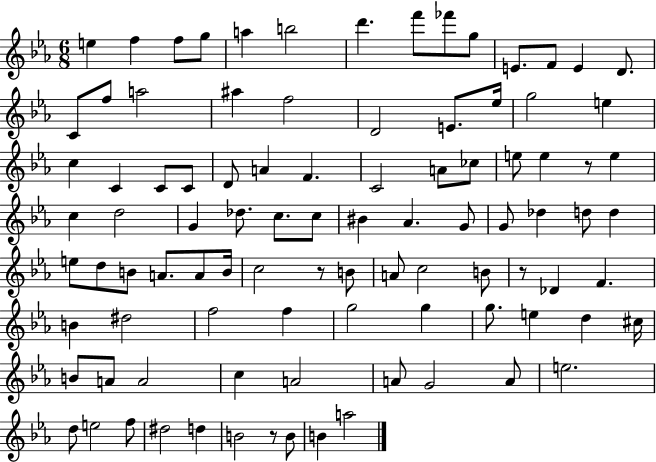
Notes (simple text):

E5/q F5/q F5/e G5/e A5/q B5/h D6/q. F6/e Fb6/e G5/e E4/e. F4/e E4/q D4/e. C4/e F5/e A5/h A#5/q F5/h D4/h E4/e. Eb5/s G5/h E5/q C5/q C4/q C4/e C4/e D4/e A4/q F4/q. C4/h A4/e Cb5/e E5/e E5/q R/e E5/q C5/q D5/h G4/q Db5/e. C5/e. C5/e B#4/q Ab4/q. G4/e G4/e Db5/q D5/e D5/q E5/e D5/e B4/e A4/e. A4/e B4/s C5/h R/e B4/e A4/e C5/h B4/e R/e Db4/q F4/q. B4/q D#5/h F5/h F5/q G5/h G5/q G5/e. E5/q D5/q C#5/s B4/e A4/e A4/h C5/q A4/h A4/e G4/h A4/e E5/h. D5/e E5/h F5/e D#5/h D5/q B4/h R/e B4/e B4/q A5/h